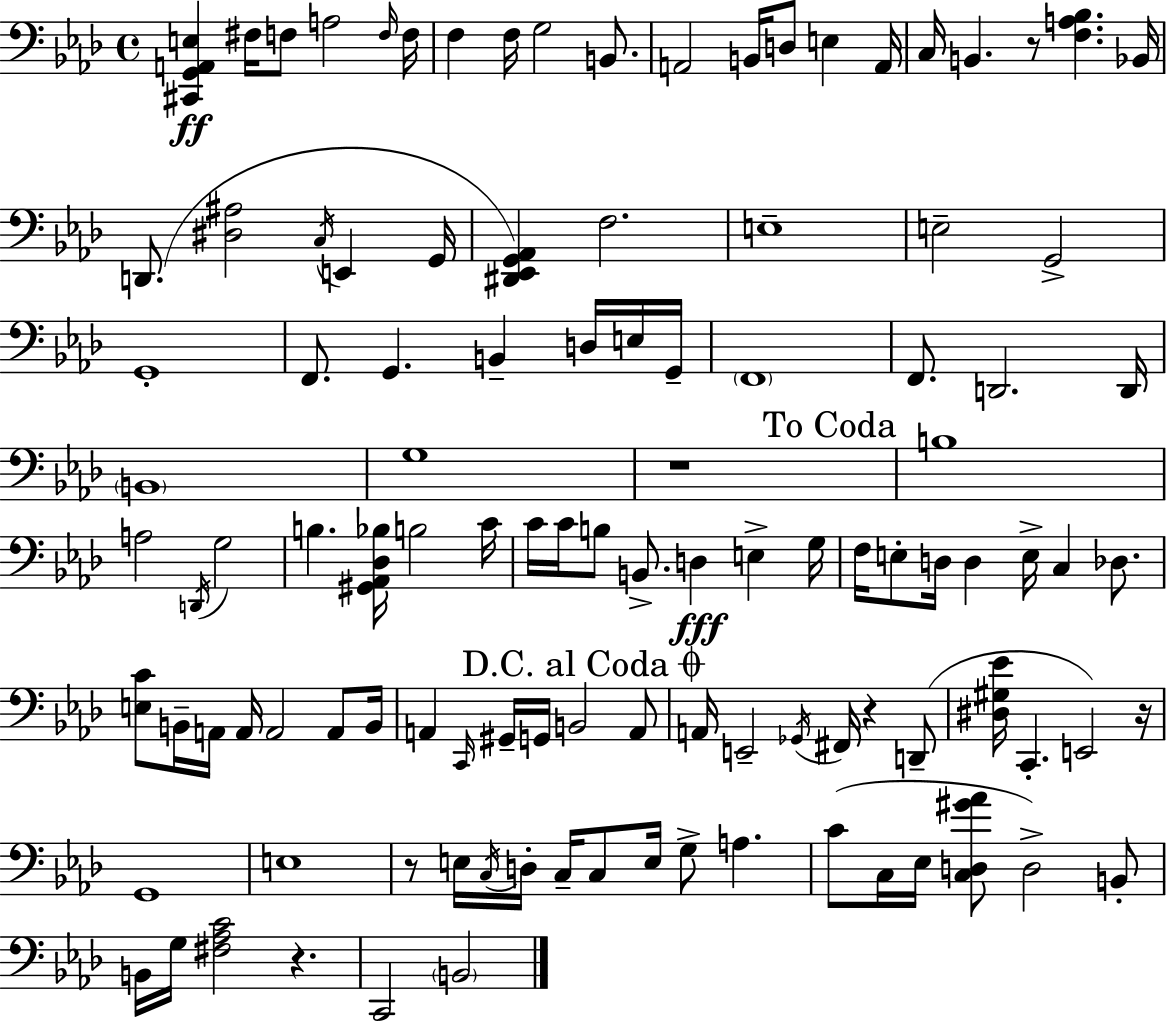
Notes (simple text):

[C#2,G2,A2,E3]/q F#3/s F3/e A3/h {F3/s} F3/s F3/q F3/s G3/h B2/e. A2/h B2/s D3/e E3/q A2/s C3/s B2/q. R/e [F3,A3,Bb3]/q. Bb2/s D2/e. [D#3,A#3]/h {C3/s} E2/q G2/s [D#2,Eb2,G2,Ab2]/q F3/h. E3/w E3/h G2/h G2/w F2/e. G2/q. B2/q D3/s E3/s G2/s F2/w F2/e. D2/h. D2/s B2/w G3/w R/w B3/w A3/h {D2/s} G3/h B3/q. [G#2,Ab2,Db3,Bb3]/s B3/h C4/s C4/s C4/s B3/e B2/e. D3/q E3/q G3/s F3/s E3/e D3/s D3/q E3/s C3/q Db3/e. [E3,C4]/e B2/s A2/s A2/s A2/h A2/e B2/s A2/q {C2/s} G#2/s G2/s B2/h A2/e A2/s E2/h {Gb2/s} F#2/s R/q D2/e [D#3,G#3,Eb4]/s C2/q. E2/h R/s G2/w E3/w R/e E3/s {C3/s} D3/s C3/s C3/e E3/s G3/e A3/q. C4/e C3/s Eb3/s [C3,D3,G#4,Ab4]/e D3/h B2/e B2/s G3/s [F#3,Ab3,C4]/h R/q. C2/h B2/h